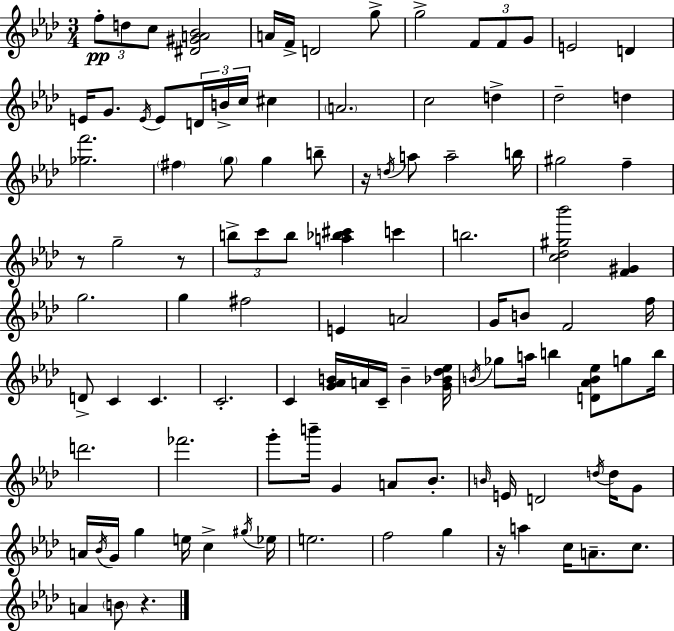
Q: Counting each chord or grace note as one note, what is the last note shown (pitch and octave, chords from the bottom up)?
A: B4